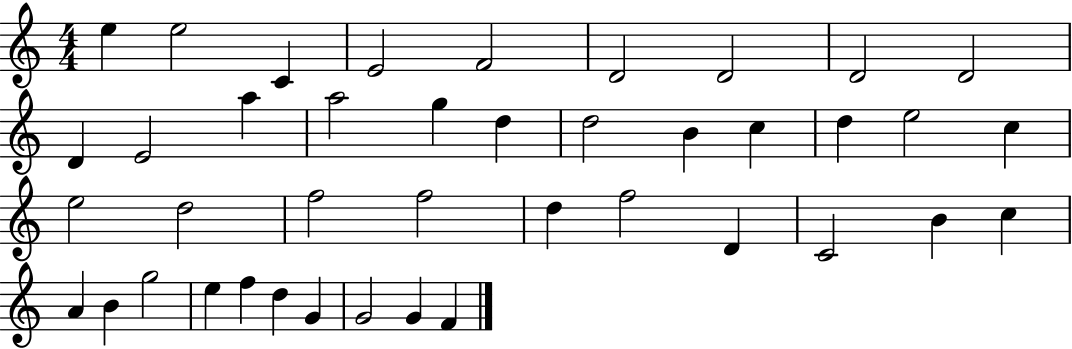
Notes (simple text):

E5/q E5/h C4/q E4/h F4/h D4/h D4/h D4/h D4/h D4/q E4/h A5/q A5/h G5/q D5/q D5/h B4/q C5/q D5/q E5/h C5/q E5/h D5/h F5/h F5/h D5/q F5/h D4/q C4/h B4/q C5/q A4/q B4/q G5/h E5/q F5/q D5/q G4/q G4/h G4/q F4/q